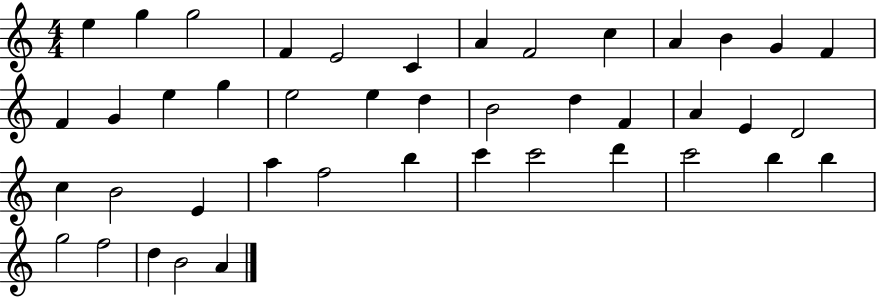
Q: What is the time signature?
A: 4/4